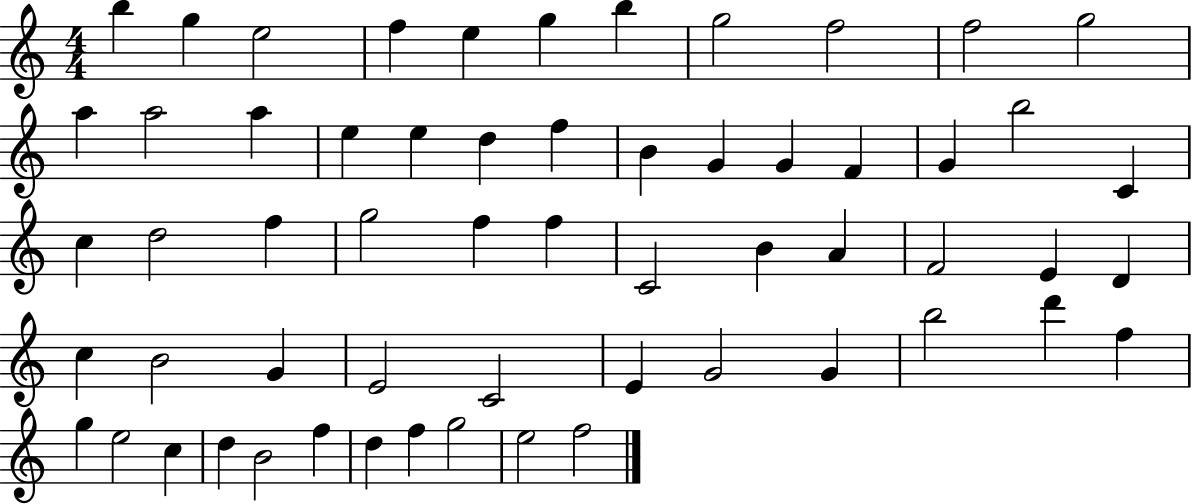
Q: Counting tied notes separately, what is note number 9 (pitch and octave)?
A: F5